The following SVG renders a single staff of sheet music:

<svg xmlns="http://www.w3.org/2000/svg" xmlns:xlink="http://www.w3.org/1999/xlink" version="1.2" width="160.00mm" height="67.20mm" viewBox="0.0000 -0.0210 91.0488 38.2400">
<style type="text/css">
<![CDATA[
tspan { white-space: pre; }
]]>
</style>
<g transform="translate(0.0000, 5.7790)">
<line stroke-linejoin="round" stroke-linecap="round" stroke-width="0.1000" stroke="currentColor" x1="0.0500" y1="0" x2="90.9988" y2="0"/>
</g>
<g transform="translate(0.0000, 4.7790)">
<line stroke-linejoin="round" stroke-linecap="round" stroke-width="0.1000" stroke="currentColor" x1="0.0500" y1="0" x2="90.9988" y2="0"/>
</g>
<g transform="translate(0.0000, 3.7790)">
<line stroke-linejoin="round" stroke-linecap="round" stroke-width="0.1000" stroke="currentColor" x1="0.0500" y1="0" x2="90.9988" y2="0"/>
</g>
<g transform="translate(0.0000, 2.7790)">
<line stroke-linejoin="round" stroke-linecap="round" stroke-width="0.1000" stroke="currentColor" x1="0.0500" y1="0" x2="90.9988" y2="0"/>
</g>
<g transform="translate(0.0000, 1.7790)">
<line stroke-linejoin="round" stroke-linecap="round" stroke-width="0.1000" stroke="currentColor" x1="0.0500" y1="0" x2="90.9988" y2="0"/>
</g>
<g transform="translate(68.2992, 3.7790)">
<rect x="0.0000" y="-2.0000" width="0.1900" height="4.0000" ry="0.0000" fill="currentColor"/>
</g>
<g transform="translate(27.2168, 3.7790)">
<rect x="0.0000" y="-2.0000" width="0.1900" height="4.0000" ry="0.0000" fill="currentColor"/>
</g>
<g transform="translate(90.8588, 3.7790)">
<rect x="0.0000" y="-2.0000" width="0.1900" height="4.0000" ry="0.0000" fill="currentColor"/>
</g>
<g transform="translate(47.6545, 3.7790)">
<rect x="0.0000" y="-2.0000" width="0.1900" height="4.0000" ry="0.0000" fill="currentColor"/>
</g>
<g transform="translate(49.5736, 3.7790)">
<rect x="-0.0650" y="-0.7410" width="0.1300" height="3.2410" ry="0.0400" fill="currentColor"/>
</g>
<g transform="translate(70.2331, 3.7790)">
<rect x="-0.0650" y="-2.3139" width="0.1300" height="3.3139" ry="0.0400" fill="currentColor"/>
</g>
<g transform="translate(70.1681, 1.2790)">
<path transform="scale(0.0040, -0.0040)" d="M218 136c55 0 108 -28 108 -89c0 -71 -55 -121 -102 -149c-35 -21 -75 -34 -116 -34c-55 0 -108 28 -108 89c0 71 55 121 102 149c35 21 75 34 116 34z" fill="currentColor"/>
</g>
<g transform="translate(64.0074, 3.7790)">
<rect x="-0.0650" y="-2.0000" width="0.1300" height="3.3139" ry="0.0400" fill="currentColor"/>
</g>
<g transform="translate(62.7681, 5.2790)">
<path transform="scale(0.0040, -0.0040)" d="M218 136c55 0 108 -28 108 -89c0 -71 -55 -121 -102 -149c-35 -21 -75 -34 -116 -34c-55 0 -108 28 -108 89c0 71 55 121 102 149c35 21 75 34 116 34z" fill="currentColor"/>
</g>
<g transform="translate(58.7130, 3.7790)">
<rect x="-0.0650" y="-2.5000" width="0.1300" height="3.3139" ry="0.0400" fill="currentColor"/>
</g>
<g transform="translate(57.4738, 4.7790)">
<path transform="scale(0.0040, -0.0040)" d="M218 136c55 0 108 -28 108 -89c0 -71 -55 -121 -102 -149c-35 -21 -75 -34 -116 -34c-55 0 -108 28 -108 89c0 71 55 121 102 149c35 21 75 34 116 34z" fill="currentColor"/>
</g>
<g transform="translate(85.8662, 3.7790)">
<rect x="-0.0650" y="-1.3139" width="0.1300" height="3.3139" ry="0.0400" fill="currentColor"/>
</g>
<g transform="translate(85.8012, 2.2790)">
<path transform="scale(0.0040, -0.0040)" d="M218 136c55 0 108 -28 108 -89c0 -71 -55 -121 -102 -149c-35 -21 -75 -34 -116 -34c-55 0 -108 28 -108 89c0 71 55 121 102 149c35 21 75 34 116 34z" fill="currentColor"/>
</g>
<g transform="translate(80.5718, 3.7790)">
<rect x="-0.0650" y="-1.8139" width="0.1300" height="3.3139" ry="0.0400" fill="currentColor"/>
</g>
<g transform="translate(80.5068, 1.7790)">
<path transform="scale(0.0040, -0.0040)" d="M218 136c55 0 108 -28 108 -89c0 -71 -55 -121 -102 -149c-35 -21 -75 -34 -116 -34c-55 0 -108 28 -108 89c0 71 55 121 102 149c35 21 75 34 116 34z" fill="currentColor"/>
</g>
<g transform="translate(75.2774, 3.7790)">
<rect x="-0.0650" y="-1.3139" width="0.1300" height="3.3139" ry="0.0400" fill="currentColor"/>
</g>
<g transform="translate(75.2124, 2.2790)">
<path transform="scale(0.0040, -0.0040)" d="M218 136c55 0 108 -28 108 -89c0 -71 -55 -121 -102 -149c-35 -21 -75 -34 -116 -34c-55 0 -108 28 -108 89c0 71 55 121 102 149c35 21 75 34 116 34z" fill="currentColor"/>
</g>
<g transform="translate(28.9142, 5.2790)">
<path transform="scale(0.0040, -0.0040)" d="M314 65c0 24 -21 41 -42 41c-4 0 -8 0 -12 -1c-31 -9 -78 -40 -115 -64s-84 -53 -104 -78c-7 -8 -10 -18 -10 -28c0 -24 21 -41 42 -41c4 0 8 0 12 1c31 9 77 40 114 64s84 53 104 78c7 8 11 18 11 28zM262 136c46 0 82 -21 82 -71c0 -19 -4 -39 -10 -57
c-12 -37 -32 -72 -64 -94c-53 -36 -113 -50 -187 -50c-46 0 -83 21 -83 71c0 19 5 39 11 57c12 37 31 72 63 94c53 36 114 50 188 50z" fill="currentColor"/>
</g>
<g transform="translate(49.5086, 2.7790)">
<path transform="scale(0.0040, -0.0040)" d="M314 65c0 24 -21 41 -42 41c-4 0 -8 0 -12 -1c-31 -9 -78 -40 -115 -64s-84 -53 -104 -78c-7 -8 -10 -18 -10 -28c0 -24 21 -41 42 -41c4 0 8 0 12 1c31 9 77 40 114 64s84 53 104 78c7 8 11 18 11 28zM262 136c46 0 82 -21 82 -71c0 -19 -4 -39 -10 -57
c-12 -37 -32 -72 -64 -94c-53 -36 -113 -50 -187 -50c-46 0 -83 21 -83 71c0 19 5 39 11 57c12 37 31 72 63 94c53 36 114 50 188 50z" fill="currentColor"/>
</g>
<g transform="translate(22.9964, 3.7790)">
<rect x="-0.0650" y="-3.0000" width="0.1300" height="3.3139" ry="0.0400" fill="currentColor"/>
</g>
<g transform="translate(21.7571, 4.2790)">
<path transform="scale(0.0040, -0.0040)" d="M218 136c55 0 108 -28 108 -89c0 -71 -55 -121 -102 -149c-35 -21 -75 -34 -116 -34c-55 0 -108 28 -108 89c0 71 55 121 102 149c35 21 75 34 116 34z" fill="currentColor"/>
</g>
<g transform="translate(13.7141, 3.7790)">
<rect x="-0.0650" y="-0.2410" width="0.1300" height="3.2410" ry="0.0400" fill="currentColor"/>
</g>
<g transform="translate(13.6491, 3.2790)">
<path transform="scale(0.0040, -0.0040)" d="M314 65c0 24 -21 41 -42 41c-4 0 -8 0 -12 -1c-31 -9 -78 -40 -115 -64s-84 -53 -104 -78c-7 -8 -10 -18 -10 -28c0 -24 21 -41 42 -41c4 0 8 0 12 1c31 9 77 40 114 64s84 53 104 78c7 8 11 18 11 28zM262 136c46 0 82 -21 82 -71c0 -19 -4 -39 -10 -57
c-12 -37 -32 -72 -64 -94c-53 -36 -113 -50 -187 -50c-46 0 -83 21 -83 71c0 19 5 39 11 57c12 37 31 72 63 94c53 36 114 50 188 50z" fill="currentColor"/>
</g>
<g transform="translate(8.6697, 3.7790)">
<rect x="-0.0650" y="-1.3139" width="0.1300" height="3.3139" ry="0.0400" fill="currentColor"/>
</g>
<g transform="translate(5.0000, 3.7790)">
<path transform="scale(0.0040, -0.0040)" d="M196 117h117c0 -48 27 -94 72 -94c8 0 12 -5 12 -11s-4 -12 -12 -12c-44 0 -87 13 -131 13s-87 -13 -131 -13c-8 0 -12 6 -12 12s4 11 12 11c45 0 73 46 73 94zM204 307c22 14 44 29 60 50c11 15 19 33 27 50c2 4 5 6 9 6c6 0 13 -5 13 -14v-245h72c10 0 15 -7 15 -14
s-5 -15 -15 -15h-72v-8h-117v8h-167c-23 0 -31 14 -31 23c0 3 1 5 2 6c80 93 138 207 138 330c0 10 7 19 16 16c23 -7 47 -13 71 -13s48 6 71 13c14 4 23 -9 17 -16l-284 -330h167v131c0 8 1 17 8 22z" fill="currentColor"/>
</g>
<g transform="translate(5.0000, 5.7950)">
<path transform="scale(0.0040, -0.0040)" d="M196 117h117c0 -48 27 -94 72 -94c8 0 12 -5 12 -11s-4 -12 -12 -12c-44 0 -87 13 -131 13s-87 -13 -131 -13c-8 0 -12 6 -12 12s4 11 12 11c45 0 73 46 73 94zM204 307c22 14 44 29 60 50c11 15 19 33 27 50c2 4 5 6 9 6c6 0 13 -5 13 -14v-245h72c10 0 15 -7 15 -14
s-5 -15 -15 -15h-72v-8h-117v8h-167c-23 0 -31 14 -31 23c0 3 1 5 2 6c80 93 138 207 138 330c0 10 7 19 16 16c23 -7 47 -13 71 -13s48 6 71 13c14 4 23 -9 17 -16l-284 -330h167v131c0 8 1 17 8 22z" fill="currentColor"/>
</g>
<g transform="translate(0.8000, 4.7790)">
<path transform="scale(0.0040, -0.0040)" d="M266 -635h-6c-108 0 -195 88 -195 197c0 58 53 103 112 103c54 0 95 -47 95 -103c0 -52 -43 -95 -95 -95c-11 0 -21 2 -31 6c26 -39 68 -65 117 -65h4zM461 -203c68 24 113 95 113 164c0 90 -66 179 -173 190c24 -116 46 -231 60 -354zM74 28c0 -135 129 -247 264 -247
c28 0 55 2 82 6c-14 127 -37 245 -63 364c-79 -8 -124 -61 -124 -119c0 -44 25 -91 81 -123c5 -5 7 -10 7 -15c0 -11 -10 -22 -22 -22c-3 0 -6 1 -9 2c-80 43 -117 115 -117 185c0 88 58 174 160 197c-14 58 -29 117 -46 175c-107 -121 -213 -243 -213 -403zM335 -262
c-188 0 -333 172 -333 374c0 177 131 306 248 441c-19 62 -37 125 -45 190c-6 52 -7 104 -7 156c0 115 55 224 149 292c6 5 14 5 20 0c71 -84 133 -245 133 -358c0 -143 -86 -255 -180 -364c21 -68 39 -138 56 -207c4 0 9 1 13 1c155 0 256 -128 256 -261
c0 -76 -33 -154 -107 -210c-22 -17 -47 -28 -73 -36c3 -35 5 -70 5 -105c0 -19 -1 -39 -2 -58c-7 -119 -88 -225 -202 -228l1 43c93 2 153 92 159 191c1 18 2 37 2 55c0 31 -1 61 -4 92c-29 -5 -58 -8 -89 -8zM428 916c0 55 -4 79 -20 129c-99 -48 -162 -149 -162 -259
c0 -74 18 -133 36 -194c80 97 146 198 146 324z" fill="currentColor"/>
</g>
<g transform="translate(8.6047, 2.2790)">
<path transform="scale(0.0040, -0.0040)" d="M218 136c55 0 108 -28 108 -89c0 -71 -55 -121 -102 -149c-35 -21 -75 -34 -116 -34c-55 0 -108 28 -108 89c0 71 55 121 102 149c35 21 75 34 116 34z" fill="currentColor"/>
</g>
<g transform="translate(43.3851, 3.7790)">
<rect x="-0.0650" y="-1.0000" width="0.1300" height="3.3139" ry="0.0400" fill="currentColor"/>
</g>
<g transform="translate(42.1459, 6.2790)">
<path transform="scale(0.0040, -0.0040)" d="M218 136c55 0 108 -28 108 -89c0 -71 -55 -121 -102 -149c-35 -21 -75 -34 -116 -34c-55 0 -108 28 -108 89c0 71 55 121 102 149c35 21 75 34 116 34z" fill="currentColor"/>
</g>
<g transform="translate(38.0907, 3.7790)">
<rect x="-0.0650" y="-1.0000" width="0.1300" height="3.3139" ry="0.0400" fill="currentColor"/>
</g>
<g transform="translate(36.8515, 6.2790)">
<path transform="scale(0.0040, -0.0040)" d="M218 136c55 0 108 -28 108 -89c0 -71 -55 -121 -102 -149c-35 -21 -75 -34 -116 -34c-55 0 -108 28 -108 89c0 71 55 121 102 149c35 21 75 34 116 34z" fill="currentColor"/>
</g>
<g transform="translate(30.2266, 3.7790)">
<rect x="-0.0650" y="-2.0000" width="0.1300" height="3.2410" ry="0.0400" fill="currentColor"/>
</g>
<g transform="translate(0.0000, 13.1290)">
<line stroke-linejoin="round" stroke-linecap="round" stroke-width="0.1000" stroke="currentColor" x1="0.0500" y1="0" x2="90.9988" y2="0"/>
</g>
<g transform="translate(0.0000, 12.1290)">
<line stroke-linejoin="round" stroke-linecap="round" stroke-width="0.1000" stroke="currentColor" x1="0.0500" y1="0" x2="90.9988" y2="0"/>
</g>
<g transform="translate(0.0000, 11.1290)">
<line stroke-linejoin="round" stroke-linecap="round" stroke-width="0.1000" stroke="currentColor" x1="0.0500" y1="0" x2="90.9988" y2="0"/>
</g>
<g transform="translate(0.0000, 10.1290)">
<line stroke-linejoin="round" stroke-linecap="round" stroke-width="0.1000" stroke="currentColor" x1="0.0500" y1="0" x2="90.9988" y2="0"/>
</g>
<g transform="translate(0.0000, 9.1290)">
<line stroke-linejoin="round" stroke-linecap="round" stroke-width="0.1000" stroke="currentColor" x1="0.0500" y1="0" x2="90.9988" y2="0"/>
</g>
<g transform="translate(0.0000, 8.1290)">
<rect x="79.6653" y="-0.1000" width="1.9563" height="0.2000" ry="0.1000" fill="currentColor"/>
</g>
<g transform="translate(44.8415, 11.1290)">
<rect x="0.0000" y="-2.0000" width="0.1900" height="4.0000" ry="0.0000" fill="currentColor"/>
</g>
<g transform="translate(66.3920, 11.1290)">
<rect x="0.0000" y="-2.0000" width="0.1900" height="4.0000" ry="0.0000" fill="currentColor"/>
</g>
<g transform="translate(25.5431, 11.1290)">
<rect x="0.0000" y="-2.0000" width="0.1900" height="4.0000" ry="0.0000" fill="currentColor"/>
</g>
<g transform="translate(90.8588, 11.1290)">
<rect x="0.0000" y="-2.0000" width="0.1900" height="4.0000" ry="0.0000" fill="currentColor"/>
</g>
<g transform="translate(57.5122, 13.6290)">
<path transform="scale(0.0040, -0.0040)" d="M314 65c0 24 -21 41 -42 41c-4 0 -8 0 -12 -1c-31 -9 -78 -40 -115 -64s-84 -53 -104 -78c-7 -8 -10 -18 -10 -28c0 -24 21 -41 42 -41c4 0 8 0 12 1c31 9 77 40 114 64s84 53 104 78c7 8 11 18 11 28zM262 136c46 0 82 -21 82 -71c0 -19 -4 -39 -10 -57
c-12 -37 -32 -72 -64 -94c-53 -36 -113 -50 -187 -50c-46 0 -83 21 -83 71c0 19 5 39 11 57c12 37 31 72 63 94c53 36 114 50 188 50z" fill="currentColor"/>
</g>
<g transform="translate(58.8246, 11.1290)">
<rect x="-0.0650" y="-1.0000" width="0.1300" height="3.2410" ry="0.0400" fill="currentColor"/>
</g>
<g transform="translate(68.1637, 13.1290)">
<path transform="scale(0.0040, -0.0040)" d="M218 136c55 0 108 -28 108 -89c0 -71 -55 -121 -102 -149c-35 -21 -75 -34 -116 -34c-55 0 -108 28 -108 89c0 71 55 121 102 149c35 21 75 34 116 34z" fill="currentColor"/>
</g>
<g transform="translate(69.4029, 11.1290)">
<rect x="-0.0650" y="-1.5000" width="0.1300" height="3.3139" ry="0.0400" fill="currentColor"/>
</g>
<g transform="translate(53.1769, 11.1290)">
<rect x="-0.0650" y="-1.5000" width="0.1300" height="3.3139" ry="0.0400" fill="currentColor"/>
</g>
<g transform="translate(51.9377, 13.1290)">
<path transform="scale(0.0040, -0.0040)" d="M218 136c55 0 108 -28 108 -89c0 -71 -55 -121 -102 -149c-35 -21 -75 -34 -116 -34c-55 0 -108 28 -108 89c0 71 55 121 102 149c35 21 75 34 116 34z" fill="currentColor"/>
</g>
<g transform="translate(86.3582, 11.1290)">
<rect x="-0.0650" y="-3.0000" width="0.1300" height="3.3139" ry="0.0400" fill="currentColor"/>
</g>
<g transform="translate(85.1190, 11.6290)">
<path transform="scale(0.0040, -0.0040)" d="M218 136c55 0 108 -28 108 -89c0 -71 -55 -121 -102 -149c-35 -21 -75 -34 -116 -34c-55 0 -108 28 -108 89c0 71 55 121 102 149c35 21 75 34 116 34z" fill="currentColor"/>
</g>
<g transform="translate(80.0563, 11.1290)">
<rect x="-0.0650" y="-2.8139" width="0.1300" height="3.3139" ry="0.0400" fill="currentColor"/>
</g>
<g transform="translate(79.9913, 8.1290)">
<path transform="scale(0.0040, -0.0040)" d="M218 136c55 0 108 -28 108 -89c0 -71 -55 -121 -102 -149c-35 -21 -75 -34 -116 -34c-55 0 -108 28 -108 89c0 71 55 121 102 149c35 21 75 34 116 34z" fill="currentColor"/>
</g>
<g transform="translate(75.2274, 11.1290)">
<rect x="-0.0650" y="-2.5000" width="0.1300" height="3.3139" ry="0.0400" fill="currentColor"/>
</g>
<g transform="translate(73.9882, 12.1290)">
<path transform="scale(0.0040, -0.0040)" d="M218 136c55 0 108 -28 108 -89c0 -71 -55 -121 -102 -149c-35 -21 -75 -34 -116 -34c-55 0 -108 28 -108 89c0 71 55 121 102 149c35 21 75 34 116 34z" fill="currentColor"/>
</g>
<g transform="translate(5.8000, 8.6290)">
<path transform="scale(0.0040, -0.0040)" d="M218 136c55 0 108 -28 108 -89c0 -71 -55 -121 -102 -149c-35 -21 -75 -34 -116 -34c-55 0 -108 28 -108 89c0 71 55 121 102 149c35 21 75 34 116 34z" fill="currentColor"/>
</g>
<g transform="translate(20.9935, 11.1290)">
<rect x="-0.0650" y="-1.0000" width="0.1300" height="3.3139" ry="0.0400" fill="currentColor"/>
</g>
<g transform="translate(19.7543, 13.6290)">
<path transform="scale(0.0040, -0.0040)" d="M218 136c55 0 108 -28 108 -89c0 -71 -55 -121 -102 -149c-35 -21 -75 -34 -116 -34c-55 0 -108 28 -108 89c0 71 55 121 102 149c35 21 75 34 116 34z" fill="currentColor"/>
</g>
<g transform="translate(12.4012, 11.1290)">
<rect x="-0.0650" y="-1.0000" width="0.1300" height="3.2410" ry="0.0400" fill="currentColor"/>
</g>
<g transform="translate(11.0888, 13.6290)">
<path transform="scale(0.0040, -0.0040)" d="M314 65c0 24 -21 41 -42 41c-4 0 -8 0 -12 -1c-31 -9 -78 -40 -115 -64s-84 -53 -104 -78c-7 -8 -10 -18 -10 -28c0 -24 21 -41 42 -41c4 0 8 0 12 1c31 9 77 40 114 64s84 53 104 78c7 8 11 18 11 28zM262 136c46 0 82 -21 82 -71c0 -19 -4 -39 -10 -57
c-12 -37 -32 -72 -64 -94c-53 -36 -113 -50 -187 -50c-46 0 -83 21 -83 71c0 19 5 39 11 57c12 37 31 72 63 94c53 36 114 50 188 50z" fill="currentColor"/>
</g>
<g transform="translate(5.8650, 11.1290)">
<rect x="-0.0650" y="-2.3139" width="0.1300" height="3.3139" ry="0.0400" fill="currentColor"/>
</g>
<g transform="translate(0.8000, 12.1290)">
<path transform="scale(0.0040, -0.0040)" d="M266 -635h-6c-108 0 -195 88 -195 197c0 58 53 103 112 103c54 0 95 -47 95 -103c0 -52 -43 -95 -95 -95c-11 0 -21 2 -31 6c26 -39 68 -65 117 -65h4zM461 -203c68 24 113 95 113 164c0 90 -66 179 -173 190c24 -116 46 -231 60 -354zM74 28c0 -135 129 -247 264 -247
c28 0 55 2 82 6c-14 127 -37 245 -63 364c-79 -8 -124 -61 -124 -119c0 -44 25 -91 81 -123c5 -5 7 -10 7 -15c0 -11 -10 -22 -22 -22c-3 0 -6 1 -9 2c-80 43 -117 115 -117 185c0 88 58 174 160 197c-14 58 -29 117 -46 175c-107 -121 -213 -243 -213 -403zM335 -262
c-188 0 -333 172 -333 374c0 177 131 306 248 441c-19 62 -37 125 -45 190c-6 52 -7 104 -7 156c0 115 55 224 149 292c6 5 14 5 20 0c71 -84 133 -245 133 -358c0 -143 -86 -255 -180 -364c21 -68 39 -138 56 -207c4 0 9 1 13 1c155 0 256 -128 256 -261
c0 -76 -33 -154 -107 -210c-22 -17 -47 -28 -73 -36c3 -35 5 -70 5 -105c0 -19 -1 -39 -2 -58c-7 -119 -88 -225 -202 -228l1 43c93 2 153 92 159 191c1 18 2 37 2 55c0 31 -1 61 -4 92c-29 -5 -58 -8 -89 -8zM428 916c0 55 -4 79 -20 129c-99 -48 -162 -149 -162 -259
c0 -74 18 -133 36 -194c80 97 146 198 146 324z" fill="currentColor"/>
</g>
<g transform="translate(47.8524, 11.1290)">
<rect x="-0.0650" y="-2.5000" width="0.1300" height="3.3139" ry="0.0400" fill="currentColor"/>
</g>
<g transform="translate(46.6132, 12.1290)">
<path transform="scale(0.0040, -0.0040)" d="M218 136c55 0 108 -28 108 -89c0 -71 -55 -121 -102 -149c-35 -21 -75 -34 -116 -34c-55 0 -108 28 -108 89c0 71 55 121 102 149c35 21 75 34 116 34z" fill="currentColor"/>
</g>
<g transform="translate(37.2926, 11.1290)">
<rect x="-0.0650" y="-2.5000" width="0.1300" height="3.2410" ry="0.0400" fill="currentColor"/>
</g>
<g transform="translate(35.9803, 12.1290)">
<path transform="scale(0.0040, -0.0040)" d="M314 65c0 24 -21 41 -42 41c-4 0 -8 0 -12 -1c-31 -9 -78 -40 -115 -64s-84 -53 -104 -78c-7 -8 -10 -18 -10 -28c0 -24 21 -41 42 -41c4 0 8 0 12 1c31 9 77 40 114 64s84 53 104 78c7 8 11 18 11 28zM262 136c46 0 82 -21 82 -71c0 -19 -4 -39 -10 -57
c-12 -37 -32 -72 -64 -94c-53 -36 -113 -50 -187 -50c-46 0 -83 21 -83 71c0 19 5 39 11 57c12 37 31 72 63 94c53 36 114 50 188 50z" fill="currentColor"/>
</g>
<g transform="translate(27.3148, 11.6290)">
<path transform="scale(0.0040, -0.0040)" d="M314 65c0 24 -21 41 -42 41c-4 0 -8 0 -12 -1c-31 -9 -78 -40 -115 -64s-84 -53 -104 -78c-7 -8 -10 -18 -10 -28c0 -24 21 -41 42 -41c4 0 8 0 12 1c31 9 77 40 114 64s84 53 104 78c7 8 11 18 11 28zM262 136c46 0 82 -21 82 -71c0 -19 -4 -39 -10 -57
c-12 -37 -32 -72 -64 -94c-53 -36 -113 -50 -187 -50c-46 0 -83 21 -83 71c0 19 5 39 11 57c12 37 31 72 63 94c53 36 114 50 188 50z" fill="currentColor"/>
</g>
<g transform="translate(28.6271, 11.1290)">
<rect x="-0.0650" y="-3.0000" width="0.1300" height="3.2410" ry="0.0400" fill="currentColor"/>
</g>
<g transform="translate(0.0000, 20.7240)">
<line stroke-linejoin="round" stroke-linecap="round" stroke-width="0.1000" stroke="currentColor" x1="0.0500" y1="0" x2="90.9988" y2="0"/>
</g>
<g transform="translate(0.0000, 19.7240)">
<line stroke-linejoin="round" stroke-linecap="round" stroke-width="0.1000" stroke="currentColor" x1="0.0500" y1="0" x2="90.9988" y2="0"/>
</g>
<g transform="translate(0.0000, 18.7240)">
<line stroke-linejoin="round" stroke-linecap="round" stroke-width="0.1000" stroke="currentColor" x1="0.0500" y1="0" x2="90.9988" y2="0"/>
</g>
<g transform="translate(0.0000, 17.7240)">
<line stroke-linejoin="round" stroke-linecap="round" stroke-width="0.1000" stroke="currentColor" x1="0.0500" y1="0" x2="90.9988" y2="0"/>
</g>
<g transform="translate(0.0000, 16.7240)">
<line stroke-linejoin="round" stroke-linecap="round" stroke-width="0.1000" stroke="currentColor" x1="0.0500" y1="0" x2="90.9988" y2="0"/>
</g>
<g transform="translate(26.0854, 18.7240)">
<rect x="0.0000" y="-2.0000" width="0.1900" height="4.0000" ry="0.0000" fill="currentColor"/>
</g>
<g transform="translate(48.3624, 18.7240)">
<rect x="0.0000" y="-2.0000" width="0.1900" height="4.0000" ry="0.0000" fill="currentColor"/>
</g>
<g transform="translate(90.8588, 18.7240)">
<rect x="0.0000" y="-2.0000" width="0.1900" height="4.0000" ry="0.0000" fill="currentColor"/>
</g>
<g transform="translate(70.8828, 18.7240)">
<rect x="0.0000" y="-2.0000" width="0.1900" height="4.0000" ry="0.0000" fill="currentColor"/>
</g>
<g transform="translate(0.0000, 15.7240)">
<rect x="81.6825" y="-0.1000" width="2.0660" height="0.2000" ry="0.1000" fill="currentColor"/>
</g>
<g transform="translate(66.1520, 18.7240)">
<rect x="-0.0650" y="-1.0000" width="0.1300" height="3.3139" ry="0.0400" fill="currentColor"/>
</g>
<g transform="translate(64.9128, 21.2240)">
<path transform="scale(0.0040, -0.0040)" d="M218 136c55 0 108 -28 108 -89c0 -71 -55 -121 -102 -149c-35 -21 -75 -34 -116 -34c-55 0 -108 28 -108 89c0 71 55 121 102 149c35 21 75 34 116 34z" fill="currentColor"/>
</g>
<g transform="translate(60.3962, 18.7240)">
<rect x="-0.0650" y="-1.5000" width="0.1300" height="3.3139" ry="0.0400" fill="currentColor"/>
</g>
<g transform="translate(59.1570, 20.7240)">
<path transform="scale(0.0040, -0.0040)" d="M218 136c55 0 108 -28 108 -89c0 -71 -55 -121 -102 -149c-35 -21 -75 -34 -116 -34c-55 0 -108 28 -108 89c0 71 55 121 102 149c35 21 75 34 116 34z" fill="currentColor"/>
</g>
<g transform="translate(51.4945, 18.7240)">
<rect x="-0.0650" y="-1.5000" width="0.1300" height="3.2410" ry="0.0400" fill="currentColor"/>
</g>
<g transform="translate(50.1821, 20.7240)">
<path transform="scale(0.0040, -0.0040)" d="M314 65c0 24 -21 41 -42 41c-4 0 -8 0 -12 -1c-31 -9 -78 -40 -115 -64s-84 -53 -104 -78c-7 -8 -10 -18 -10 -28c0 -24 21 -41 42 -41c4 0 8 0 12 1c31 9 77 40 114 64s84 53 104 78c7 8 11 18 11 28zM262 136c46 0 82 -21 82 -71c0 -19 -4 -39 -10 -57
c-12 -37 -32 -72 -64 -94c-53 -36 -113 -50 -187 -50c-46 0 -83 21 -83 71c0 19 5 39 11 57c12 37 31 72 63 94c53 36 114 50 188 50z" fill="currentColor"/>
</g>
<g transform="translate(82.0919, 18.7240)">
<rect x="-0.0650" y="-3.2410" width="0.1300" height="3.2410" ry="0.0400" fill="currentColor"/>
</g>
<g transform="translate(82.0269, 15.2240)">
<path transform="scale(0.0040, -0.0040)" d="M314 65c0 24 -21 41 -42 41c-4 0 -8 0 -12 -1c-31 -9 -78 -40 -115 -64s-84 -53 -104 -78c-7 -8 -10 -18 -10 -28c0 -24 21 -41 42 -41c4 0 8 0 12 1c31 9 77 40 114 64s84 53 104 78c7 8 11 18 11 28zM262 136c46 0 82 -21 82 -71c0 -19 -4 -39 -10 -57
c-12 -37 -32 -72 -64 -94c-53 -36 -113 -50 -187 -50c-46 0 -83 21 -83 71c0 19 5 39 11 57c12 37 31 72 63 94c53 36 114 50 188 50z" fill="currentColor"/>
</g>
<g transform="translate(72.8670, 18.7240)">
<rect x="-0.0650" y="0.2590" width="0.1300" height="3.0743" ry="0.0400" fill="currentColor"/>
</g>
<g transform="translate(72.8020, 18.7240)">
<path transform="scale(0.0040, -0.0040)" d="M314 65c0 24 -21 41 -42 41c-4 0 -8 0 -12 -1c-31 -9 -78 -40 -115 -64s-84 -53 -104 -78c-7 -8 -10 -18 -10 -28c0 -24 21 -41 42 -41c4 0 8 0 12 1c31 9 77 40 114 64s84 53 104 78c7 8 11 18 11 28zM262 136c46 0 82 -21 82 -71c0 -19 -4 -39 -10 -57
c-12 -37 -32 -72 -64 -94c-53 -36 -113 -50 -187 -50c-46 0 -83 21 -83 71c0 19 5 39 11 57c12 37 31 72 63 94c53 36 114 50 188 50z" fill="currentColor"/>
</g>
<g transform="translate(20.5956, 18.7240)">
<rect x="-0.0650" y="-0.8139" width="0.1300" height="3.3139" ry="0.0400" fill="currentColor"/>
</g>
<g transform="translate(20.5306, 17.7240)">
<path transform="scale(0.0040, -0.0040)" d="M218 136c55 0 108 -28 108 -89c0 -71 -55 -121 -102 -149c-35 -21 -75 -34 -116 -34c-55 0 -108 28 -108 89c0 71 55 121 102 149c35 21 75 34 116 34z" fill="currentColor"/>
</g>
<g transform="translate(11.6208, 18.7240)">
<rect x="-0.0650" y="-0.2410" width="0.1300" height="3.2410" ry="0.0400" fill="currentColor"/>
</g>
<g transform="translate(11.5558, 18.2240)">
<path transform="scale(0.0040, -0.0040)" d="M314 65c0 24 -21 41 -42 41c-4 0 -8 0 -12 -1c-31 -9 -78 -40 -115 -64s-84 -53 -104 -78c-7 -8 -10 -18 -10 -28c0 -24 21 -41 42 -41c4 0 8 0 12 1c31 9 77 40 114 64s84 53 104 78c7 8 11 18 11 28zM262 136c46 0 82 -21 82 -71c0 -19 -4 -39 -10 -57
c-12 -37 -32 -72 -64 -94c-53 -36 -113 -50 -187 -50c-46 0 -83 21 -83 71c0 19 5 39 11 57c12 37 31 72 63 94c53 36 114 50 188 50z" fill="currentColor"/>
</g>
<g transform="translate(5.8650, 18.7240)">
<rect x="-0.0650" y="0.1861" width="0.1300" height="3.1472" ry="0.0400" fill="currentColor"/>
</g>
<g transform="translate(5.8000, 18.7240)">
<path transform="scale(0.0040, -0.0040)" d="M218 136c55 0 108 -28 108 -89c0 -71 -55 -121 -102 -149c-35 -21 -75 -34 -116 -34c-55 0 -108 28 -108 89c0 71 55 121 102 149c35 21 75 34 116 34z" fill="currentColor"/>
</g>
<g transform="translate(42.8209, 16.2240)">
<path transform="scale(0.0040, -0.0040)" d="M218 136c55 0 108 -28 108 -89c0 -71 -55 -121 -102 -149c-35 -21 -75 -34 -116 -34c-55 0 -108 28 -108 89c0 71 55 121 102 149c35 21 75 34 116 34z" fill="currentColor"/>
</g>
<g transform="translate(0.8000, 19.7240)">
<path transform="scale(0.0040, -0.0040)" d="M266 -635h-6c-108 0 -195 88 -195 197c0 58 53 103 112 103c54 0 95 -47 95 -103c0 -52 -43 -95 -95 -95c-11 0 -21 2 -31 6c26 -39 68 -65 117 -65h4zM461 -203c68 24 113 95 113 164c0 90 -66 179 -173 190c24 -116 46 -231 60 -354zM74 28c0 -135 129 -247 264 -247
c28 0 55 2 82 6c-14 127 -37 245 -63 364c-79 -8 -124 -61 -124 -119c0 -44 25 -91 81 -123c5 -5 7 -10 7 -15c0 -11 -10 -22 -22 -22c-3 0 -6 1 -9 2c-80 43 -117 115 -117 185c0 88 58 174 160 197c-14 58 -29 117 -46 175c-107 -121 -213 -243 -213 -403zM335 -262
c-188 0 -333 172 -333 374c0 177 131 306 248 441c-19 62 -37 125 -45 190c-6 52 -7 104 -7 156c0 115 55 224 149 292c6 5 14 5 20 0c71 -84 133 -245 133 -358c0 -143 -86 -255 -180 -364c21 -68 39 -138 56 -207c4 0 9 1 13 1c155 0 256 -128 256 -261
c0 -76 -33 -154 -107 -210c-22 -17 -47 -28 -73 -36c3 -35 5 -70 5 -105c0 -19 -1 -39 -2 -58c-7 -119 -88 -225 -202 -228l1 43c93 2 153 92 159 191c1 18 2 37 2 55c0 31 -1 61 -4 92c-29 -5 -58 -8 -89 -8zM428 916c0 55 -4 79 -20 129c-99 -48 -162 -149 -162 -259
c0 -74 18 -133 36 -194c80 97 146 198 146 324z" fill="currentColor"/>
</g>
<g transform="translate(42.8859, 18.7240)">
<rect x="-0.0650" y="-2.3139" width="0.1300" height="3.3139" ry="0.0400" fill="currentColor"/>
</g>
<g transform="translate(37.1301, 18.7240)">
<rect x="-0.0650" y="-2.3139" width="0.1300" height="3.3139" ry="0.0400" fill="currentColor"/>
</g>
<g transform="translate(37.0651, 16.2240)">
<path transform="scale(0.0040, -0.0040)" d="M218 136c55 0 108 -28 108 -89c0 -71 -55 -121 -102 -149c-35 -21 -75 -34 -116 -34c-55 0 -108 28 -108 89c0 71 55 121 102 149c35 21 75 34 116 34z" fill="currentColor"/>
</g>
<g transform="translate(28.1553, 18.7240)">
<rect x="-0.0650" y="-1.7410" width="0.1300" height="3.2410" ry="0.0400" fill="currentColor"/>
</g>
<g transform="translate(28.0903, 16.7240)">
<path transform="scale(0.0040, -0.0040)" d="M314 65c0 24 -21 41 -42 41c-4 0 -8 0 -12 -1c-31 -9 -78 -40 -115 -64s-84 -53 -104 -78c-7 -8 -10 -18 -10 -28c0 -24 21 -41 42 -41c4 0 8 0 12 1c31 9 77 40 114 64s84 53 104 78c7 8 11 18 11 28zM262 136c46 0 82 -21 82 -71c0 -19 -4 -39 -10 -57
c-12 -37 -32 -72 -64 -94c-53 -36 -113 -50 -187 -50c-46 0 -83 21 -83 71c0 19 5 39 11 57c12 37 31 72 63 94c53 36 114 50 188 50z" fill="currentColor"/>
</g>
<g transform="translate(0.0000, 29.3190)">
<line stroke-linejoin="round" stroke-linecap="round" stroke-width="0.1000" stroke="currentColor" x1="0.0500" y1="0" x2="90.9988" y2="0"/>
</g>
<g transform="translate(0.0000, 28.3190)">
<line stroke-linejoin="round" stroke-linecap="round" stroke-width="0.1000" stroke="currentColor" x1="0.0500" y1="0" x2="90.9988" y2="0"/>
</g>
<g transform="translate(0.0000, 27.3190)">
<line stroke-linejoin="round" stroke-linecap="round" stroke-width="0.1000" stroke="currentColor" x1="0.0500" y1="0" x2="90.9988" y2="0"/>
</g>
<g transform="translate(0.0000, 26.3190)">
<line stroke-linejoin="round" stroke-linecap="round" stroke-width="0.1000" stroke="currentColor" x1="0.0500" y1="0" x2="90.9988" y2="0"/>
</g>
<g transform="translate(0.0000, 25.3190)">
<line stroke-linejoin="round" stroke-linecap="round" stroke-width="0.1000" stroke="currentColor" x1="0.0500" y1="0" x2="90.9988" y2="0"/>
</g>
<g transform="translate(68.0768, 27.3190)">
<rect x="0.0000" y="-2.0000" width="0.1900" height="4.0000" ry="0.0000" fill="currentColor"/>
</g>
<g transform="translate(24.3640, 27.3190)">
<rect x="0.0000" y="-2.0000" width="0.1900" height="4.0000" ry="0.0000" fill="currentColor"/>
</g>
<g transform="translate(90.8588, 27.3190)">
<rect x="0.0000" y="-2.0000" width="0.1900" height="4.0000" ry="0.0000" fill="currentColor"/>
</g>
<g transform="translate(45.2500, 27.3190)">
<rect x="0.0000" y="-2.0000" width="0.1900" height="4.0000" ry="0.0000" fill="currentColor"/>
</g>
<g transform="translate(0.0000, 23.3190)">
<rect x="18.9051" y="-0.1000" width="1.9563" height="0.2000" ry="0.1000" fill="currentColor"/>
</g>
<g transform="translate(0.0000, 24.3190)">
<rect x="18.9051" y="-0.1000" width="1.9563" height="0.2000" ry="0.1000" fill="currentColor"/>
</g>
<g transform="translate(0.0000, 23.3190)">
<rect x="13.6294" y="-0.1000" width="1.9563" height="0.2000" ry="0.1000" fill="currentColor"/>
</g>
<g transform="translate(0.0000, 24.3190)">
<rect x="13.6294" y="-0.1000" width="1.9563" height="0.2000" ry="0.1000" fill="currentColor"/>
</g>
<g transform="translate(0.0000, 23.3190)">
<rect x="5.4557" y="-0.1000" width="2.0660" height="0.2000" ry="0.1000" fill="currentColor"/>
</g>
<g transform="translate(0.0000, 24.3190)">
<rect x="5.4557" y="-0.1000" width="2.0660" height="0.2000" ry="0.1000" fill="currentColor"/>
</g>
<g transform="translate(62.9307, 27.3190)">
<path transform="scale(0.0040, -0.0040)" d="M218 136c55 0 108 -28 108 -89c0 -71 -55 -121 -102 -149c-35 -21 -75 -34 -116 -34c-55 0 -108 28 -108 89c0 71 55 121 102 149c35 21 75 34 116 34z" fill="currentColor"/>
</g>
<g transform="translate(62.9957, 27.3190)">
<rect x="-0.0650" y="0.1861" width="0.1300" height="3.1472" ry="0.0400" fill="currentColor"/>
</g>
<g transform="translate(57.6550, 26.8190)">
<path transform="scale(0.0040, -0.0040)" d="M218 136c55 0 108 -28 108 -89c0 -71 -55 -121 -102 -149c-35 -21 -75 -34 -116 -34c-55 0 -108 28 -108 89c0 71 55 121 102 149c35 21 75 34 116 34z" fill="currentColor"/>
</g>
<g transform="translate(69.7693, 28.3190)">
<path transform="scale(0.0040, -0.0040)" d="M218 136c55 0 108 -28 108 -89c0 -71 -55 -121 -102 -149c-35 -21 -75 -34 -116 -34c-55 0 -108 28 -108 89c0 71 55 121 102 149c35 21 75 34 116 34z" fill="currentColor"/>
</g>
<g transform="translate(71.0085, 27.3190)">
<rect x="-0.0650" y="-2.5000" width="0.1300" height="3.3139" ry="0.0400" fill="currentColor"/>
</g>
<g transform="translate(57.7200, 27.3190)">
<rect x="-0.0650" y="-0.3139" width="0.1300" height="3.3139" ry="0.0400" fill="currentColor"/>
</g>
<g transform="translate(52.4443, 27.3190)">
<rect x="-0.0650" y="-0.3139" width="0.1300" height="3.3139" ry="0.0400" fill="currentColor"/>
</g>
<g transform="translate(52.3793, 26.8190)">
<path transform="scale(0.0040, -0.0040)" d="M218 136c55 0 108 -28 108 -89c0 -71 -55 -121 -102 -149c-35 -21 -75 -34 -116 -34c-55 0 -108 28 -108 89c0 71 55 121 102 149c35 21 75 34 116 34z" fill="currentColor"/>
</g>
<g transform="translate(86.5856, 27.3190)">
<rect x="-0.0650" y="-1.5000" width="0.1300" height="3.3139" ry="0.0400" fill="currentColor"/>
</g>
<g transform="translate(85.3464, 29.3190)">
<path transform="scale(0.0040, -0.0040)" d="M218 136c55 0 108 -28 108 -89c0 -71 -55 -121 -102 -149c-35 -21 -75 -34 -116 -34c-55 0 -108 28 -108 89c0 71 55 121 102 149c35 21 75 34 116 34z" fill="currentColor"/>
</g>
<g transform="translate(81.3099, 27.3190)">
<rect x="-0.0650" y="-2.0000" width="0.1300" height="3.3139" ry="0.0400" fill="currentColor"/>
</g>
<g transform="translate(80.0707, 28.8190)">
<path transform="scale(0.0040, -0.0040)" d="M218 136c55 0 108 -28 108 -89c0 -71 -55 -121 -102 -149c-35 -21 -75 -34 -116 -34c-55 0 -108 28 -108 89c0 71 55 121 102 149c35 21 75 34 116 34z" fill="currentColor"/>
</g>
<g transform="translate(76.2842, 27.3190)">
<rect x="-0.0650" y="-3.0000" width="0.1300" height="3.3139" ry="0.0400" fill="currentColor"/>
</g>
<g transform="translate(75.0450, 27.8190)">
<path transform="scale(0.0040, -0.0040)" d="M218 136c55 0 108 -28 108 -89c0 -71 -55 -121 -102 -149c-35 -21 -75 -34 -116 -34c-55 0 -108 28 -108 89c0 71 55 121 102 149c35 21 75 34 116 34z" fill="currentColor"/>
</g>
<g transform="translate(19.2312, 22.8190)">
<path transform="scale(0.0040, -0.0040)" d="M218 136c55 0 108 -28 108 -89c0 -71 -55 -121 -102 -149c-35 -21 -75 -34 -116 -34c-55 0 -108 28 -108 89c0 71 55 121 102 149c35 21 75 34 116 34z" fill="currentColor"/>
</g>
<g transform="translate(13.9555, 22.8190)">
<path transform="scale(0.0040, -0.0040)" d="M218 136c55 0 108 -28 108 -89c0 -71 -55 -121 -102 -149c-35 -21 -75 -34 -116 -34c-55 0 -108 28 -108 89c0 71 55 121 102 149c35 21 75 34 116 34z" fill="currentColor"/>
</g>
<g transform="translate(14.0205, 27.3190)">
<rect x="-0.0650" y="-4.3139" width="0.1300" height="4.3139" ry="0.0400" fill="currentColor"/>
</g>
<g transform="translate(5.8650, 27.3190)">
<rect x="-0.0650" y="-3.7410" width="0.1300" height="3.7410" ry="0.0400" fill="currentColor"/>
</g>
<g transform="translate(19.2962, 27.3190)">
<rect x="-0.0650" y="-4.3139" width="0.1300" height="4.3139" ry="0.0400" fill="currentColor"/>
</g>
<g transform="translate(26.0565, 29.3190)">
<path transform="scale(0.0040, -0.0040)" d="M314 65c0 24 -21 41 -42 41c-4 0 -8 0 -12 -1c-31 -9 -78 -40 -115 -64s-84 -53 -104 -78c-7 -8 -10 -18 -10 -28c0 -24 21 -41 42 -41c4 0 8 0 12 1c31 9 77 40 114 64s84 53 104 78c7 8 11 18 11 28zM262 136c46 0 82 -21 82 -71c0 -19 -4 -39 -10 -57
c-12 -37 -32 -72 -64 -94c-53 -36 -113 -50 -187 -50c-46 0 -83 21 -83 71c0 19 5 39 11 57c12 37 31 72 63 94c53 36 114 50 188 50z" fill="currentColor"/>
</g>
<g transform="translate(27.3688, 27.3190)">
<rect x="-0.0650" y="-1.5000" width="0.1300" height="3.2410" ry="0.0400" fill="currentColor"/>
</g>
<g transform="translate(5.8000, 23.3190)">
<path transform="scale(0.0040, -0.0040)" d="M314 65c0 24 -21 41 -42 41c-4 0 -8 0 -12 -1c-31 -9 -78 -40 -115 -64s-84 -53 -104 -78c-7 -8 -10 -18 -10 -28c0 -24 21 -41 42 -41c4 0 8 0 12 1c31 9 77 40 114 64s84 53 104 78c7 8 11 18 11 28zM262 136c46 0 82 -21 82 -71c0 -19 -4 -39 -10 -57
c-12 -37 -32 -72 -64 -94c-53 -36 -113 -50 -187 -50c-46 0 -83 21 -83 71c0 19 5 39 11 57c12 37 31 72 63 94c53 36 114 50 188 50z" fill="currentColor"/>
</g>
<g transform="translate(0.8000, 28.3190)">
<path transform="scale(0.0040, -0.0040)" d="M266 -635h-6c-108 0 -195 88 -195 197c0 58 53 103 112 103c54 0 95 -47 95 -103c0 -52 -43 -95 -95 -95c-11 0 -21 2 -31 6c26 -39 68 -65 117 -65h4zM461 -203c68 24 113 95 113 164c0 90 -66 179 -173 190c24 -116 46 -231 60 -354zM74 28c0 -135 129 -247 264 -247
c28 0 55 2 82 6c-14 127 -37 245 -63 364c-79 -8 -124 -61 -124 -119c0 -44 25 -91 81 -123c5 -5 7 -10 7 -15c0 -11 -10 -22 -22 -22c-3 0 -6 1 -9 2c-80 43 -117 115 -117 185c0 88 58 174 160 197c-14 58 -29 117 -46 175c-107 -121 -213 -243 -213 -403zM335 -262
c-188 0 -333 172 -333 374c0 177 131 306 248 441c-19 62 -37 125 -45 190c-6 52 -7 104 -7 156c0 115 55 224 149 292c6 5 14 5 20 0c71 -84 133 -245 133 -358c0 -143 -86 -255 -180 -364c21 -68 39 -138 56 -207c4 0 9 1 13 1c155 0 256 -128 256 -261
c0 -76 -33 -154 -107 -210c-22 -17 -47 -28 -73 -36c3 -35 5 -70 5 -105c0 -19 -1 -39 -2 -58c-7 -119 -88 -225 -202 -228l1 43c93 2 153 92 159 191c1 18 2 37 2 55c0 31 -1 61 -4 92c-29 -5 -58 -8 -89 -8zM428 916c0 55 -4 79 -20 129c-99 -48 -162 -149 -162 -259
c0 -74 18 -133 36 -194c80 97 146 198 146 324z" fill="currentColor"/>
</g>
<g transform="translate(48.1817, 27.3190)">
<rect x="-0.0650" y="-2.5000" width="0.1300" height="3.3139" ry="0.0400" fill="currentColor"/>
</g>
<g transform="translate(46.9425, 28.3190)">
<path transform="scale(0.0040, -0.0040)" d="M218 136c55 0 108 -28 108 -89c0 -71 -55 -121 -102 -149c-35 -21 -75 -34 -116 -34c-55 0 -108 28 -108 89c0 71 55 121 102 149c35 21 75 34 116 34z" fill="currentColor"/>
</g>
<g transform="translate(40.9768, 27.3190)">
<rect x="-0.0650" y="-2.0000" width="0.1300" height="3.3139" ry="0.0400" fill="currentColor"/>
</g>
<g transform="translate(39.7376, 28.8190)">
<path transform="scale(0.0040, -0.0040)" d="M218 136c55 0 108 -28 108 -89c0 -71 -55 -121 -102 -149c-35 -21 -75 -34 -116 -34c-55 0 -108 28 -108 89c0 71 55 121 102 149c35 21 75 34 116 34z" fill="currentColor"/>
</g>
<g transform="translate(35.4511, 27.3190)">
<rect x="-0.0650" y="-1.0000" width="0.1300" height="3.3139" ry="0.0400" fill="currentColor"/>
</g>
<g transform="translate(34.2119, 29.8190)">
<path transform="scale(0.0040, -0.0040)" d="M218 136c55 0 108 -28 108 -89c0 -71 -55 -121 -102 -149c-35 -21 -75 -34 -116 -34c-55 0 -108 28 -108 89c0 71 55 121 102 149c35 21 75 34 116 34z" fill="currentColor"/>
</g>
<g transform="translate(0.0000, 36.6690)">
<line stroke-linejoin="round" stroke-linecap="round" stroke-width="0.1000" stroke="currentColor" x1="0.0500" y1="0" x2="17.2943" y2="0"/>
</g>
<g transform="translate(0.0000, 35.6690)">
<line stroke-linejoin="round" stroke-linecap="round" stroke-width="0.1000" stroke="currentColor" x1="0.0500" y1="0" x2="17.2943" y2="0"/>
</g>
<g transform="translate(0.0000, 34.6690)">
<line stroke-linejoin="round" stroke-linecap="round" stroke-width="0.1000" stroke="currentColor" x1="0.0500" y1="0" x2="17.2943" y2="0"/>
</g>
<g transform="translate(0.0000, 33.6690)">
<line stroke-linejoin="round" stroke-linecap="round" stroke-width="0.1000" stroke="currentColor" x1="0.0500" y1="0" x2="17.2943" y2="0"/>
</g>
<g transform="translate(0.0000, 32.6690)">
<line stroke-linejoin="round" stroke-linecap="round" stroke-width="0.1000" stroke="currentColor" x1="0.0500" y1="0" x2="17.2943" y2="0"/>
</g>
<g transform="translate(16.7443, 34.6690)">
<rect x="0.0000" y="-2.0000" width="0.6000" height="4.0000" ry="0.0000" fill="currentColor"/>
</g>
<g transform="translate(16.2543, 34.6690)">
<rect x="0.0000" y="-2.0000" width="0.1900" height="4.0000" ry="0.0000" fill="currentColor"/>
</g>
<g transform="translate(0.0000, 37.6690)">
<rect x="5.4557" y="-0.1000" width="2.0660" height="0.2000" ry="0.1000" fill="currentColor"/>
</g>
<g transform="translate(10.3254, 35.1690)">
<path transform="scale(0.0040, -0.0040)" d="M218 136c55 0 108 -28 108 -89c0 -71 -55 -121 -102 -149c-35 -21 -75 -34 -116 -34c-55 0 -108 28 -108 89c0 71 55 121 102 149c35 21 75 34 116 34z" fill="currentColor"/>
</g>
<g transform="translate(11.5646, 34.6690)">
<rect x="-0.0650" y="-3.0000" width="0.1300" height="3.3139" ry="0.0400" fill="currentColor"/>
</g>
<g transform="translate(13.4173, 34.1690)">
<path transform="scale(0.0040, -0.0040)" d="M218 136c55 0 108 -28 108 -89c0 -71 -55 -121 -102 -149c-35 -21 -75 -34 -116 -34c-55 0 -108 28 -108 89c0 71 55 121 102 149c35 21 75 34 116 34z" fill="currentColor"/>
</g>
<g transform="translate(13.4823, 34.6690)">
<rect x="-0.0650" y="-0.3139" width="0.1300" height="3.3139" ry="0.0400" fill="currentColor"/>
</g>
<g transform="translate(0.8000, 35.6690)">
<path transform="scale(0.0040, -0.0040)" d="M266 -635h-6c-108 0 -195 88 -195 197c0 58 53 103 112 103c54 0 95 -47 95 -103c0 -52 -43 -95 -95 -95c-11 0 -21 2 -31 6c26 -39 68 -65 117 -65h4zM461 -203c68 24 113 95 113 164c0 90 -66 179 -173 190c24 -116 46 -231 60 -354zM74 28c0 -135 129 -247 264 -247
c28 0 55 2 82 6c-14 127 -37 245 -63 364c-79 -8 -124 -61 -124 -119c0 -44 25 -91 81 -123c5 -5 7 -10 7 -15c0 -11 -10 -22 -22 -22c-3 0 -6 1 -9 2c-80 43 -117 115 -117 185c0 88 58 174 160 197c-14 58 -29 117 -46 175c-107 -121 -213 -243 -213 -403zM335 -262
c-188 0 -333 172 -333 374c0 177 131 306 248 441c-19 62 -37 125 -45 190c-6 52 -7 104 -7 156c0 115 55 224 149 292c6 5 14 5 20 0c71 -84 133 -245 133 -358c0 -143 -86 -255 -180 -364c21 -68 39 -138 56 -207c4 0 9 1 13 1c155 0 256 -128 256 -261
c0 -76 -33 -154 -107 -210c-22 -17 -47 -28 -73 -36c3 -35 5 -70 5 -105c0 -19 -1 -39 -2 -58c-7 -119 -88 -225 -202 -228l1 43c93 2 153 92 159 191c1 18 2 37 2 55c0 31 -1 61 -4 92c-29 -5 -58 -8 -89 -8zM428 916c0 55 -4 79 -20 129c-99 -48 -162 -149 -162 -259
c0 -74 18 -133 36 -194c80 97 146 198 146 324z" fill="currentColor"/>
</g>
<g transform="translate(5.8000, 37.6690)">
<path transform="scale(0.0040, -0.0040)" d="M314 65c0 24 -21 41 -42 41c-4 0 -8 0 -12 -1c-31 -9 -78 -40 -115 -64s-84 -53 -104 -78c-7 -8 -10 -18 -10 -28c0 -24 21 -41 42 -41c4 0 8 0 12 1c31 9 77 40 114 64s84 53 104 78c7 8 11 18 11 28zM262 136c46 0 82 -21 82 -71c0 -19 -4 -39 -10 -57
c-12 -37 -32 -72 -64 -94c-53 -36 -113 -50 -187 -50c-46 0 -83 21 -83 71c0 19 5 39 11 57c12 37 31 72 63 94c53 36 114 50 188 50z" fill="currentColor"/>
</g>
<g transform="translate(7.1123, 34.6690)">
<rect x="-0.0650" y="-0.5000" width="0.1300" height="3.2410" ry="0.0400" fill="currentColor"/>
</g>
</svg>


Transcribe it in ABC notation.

X:1
T:
M:4/4
L:1/8
K:C
e2 c4 A2 | F4 D2 D2 | d4 G2 F2 | g2 e2 f2 e2 |
g2 D4 D2 | A4 G4 | G2 E2 D4 | E2 G2 a2 A2 |
B2 c4 d2 | f4 g2 g2 | E4 E2 D2 | B4 b4 |
c'4 d'2 d'2 | E4 D2 F2 | G2 c2 c2 B2 | G2 A2 F2 E2 |
C4 A2 c2 |]